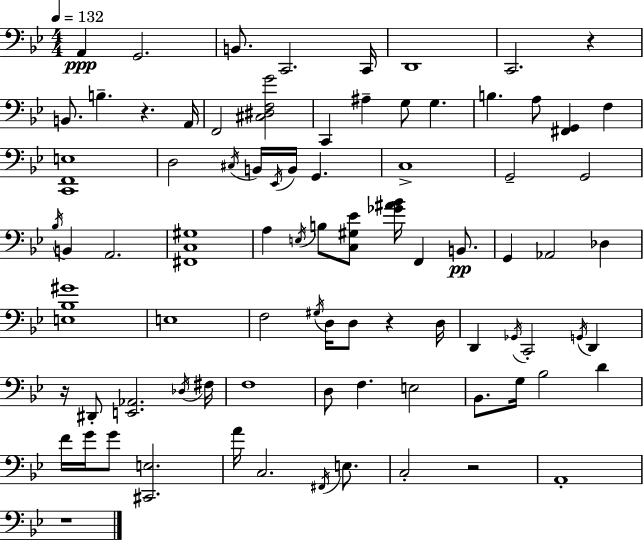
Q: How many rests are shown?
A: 6